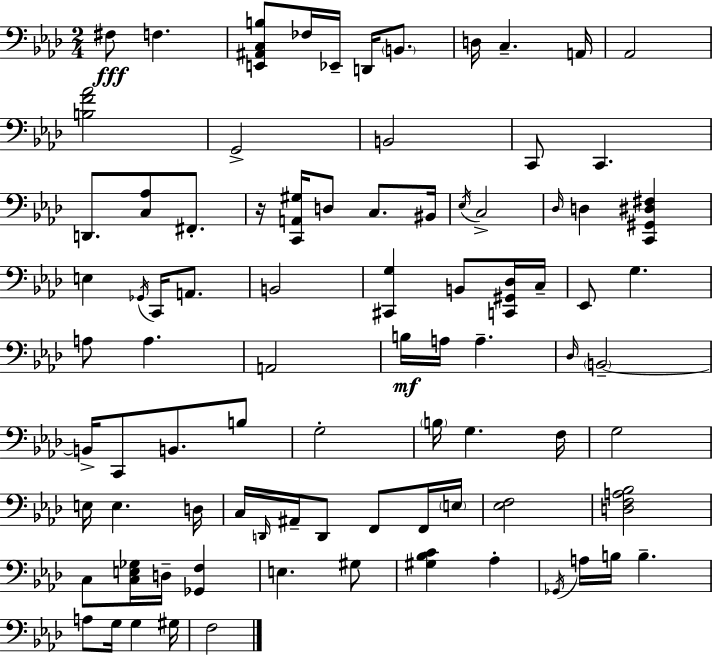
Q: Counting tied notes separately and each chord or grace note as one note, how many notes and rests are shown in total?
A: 86